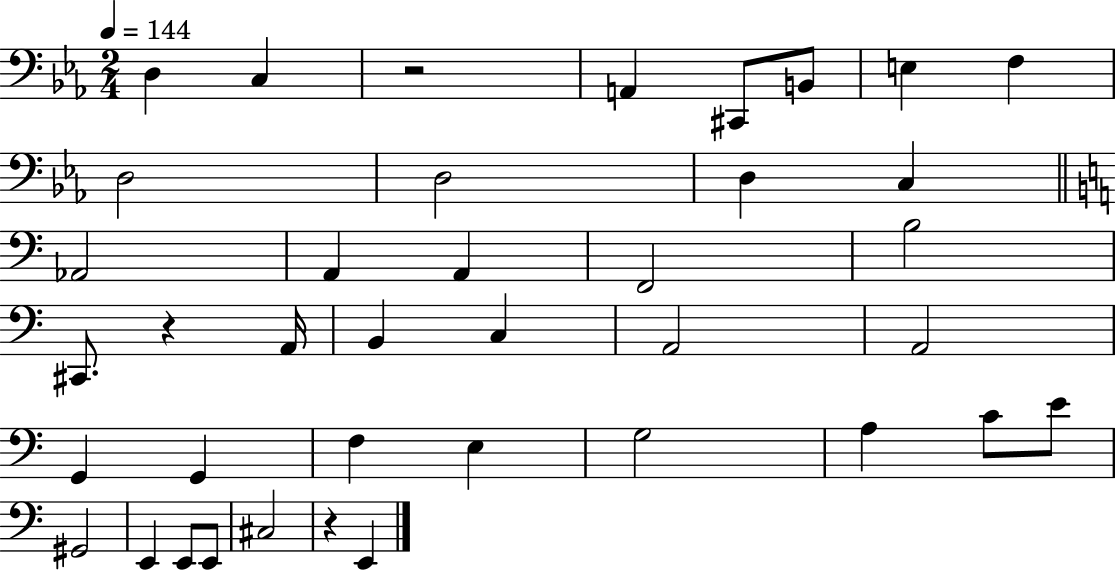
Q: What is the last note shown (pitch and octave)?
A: E2